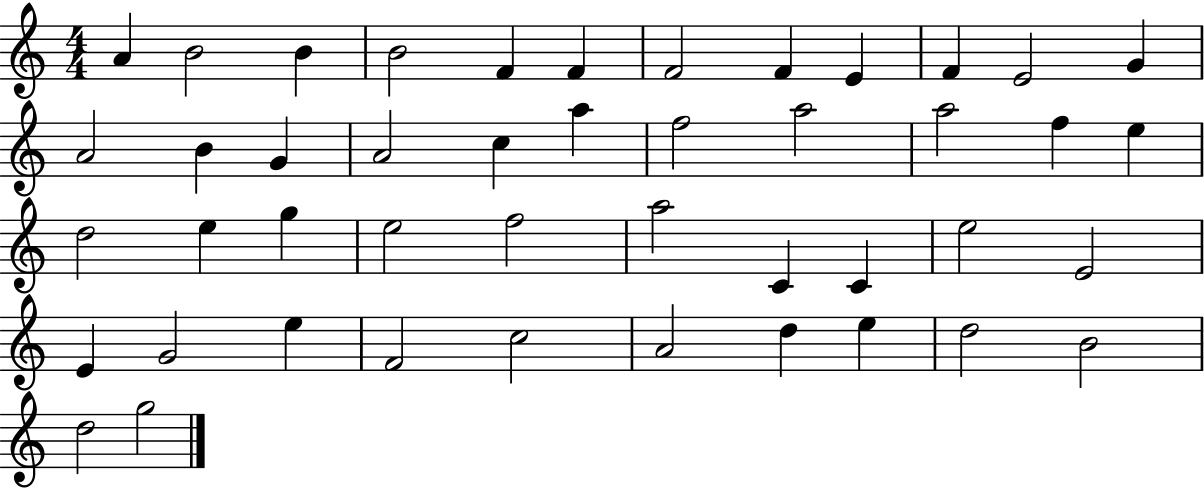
A4/q B4/h B4/q B4/h F4/q F4/q F4/h F4/q E4/q F4/q E4/h G4/q A4/h B4/q G4/q A4/h C5/q A5/q F5/h A5/h A5/h F5/q E5/q D5/h E5/q G5/q E5/h F5/h A5/h C4/q C4/q E5/h E4/h E4/q G4/h E5/q F4/h C5/h A4/h D5/q E5/q D5/h B4/h D5/h G5/h